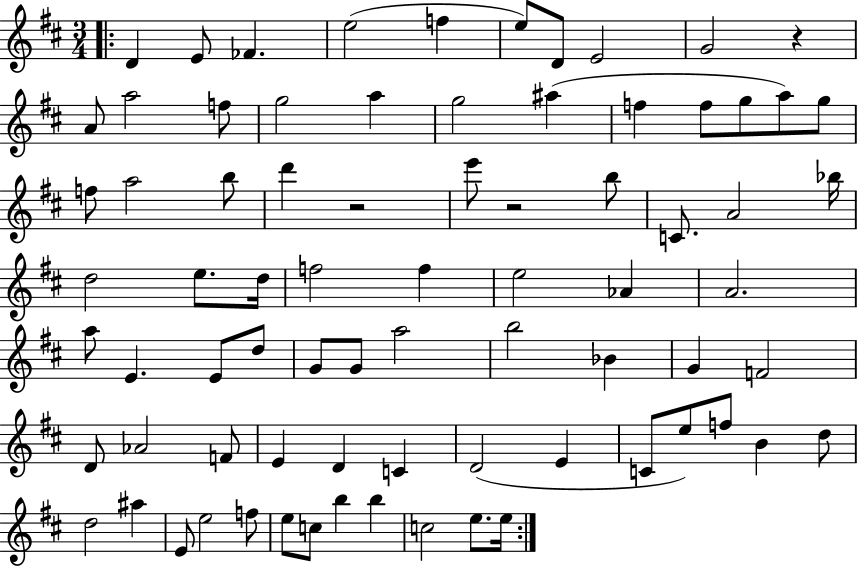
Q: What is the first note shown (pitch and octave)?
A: D4